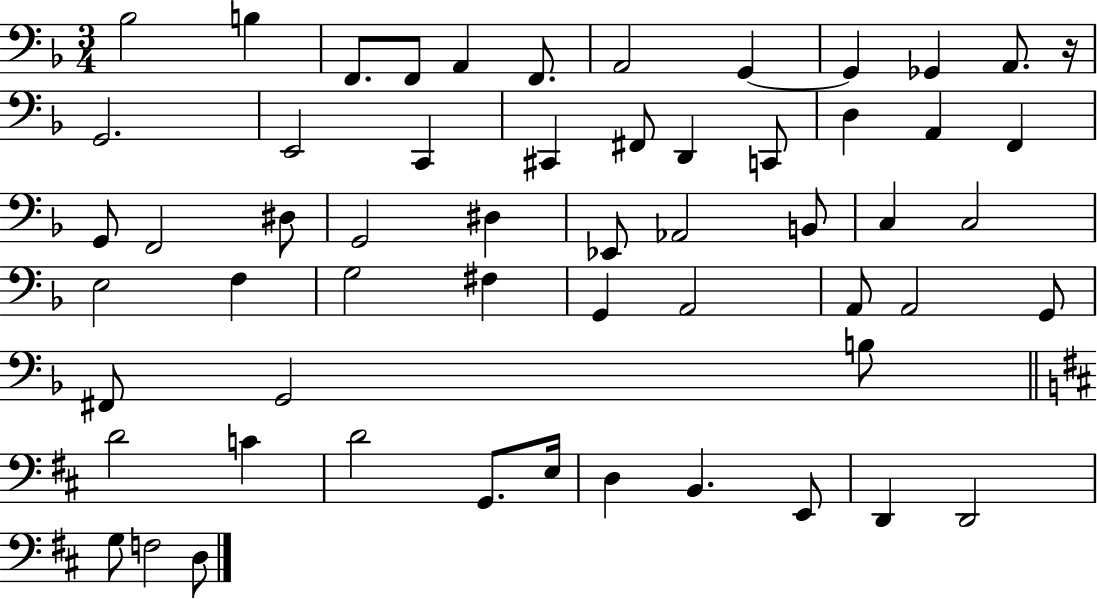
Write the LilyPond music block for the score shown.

{
  \clef bass
  \numericTimeSignature
  \time 3/4
  \key f \major
  bes2 b4 | f,8. f,8 a,4 f,8. | a,2 g,4~ | g,4 ges,4 a,8. r16 | \break g,2. | e,2 c,4 | cis,4 fis,8 d,4 c,8 | d4 a,4 f,4 | \break g,8 f,2 dis8 | g,2 dis4 | ees,8 aes,2 b,8 | c4 c2 | \break e2 f4 | g2 fis4 | g,4 a,2 | a,8 a,2 g,8 | \break fis,8 g,2 b8 | \bar "||" \break \key d \major d'2 c'4 | d'2 g,8. e16 | d4 b,4. e,8 | d,4 d,2 | \break g8 f2 d8 | \bar "|."
}